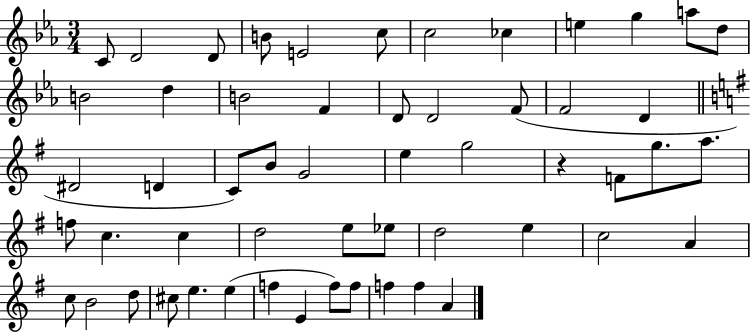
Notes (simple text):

C4/e D4/h D4/e B4/e E4/h C5/e C5/h Cb5/q E5/q G5/q A5/e D5/e B4/h D5/q B4/h F4/q D4/e D4/h F4/e F4/h D4/q D#4/h D4/q C4/e B4/e G4/h E5/q G5/h R/q F4/e G5/e. A5/e. F5/e C5/q. C5/q D5/h E5/e Eb5/e D5/h E5/q C5/h A4/q C5/e B4/h D5/e C#5/e E5/q. E5/q F5/q E4/q F5/e F5/e F5/q F5/q A4/q